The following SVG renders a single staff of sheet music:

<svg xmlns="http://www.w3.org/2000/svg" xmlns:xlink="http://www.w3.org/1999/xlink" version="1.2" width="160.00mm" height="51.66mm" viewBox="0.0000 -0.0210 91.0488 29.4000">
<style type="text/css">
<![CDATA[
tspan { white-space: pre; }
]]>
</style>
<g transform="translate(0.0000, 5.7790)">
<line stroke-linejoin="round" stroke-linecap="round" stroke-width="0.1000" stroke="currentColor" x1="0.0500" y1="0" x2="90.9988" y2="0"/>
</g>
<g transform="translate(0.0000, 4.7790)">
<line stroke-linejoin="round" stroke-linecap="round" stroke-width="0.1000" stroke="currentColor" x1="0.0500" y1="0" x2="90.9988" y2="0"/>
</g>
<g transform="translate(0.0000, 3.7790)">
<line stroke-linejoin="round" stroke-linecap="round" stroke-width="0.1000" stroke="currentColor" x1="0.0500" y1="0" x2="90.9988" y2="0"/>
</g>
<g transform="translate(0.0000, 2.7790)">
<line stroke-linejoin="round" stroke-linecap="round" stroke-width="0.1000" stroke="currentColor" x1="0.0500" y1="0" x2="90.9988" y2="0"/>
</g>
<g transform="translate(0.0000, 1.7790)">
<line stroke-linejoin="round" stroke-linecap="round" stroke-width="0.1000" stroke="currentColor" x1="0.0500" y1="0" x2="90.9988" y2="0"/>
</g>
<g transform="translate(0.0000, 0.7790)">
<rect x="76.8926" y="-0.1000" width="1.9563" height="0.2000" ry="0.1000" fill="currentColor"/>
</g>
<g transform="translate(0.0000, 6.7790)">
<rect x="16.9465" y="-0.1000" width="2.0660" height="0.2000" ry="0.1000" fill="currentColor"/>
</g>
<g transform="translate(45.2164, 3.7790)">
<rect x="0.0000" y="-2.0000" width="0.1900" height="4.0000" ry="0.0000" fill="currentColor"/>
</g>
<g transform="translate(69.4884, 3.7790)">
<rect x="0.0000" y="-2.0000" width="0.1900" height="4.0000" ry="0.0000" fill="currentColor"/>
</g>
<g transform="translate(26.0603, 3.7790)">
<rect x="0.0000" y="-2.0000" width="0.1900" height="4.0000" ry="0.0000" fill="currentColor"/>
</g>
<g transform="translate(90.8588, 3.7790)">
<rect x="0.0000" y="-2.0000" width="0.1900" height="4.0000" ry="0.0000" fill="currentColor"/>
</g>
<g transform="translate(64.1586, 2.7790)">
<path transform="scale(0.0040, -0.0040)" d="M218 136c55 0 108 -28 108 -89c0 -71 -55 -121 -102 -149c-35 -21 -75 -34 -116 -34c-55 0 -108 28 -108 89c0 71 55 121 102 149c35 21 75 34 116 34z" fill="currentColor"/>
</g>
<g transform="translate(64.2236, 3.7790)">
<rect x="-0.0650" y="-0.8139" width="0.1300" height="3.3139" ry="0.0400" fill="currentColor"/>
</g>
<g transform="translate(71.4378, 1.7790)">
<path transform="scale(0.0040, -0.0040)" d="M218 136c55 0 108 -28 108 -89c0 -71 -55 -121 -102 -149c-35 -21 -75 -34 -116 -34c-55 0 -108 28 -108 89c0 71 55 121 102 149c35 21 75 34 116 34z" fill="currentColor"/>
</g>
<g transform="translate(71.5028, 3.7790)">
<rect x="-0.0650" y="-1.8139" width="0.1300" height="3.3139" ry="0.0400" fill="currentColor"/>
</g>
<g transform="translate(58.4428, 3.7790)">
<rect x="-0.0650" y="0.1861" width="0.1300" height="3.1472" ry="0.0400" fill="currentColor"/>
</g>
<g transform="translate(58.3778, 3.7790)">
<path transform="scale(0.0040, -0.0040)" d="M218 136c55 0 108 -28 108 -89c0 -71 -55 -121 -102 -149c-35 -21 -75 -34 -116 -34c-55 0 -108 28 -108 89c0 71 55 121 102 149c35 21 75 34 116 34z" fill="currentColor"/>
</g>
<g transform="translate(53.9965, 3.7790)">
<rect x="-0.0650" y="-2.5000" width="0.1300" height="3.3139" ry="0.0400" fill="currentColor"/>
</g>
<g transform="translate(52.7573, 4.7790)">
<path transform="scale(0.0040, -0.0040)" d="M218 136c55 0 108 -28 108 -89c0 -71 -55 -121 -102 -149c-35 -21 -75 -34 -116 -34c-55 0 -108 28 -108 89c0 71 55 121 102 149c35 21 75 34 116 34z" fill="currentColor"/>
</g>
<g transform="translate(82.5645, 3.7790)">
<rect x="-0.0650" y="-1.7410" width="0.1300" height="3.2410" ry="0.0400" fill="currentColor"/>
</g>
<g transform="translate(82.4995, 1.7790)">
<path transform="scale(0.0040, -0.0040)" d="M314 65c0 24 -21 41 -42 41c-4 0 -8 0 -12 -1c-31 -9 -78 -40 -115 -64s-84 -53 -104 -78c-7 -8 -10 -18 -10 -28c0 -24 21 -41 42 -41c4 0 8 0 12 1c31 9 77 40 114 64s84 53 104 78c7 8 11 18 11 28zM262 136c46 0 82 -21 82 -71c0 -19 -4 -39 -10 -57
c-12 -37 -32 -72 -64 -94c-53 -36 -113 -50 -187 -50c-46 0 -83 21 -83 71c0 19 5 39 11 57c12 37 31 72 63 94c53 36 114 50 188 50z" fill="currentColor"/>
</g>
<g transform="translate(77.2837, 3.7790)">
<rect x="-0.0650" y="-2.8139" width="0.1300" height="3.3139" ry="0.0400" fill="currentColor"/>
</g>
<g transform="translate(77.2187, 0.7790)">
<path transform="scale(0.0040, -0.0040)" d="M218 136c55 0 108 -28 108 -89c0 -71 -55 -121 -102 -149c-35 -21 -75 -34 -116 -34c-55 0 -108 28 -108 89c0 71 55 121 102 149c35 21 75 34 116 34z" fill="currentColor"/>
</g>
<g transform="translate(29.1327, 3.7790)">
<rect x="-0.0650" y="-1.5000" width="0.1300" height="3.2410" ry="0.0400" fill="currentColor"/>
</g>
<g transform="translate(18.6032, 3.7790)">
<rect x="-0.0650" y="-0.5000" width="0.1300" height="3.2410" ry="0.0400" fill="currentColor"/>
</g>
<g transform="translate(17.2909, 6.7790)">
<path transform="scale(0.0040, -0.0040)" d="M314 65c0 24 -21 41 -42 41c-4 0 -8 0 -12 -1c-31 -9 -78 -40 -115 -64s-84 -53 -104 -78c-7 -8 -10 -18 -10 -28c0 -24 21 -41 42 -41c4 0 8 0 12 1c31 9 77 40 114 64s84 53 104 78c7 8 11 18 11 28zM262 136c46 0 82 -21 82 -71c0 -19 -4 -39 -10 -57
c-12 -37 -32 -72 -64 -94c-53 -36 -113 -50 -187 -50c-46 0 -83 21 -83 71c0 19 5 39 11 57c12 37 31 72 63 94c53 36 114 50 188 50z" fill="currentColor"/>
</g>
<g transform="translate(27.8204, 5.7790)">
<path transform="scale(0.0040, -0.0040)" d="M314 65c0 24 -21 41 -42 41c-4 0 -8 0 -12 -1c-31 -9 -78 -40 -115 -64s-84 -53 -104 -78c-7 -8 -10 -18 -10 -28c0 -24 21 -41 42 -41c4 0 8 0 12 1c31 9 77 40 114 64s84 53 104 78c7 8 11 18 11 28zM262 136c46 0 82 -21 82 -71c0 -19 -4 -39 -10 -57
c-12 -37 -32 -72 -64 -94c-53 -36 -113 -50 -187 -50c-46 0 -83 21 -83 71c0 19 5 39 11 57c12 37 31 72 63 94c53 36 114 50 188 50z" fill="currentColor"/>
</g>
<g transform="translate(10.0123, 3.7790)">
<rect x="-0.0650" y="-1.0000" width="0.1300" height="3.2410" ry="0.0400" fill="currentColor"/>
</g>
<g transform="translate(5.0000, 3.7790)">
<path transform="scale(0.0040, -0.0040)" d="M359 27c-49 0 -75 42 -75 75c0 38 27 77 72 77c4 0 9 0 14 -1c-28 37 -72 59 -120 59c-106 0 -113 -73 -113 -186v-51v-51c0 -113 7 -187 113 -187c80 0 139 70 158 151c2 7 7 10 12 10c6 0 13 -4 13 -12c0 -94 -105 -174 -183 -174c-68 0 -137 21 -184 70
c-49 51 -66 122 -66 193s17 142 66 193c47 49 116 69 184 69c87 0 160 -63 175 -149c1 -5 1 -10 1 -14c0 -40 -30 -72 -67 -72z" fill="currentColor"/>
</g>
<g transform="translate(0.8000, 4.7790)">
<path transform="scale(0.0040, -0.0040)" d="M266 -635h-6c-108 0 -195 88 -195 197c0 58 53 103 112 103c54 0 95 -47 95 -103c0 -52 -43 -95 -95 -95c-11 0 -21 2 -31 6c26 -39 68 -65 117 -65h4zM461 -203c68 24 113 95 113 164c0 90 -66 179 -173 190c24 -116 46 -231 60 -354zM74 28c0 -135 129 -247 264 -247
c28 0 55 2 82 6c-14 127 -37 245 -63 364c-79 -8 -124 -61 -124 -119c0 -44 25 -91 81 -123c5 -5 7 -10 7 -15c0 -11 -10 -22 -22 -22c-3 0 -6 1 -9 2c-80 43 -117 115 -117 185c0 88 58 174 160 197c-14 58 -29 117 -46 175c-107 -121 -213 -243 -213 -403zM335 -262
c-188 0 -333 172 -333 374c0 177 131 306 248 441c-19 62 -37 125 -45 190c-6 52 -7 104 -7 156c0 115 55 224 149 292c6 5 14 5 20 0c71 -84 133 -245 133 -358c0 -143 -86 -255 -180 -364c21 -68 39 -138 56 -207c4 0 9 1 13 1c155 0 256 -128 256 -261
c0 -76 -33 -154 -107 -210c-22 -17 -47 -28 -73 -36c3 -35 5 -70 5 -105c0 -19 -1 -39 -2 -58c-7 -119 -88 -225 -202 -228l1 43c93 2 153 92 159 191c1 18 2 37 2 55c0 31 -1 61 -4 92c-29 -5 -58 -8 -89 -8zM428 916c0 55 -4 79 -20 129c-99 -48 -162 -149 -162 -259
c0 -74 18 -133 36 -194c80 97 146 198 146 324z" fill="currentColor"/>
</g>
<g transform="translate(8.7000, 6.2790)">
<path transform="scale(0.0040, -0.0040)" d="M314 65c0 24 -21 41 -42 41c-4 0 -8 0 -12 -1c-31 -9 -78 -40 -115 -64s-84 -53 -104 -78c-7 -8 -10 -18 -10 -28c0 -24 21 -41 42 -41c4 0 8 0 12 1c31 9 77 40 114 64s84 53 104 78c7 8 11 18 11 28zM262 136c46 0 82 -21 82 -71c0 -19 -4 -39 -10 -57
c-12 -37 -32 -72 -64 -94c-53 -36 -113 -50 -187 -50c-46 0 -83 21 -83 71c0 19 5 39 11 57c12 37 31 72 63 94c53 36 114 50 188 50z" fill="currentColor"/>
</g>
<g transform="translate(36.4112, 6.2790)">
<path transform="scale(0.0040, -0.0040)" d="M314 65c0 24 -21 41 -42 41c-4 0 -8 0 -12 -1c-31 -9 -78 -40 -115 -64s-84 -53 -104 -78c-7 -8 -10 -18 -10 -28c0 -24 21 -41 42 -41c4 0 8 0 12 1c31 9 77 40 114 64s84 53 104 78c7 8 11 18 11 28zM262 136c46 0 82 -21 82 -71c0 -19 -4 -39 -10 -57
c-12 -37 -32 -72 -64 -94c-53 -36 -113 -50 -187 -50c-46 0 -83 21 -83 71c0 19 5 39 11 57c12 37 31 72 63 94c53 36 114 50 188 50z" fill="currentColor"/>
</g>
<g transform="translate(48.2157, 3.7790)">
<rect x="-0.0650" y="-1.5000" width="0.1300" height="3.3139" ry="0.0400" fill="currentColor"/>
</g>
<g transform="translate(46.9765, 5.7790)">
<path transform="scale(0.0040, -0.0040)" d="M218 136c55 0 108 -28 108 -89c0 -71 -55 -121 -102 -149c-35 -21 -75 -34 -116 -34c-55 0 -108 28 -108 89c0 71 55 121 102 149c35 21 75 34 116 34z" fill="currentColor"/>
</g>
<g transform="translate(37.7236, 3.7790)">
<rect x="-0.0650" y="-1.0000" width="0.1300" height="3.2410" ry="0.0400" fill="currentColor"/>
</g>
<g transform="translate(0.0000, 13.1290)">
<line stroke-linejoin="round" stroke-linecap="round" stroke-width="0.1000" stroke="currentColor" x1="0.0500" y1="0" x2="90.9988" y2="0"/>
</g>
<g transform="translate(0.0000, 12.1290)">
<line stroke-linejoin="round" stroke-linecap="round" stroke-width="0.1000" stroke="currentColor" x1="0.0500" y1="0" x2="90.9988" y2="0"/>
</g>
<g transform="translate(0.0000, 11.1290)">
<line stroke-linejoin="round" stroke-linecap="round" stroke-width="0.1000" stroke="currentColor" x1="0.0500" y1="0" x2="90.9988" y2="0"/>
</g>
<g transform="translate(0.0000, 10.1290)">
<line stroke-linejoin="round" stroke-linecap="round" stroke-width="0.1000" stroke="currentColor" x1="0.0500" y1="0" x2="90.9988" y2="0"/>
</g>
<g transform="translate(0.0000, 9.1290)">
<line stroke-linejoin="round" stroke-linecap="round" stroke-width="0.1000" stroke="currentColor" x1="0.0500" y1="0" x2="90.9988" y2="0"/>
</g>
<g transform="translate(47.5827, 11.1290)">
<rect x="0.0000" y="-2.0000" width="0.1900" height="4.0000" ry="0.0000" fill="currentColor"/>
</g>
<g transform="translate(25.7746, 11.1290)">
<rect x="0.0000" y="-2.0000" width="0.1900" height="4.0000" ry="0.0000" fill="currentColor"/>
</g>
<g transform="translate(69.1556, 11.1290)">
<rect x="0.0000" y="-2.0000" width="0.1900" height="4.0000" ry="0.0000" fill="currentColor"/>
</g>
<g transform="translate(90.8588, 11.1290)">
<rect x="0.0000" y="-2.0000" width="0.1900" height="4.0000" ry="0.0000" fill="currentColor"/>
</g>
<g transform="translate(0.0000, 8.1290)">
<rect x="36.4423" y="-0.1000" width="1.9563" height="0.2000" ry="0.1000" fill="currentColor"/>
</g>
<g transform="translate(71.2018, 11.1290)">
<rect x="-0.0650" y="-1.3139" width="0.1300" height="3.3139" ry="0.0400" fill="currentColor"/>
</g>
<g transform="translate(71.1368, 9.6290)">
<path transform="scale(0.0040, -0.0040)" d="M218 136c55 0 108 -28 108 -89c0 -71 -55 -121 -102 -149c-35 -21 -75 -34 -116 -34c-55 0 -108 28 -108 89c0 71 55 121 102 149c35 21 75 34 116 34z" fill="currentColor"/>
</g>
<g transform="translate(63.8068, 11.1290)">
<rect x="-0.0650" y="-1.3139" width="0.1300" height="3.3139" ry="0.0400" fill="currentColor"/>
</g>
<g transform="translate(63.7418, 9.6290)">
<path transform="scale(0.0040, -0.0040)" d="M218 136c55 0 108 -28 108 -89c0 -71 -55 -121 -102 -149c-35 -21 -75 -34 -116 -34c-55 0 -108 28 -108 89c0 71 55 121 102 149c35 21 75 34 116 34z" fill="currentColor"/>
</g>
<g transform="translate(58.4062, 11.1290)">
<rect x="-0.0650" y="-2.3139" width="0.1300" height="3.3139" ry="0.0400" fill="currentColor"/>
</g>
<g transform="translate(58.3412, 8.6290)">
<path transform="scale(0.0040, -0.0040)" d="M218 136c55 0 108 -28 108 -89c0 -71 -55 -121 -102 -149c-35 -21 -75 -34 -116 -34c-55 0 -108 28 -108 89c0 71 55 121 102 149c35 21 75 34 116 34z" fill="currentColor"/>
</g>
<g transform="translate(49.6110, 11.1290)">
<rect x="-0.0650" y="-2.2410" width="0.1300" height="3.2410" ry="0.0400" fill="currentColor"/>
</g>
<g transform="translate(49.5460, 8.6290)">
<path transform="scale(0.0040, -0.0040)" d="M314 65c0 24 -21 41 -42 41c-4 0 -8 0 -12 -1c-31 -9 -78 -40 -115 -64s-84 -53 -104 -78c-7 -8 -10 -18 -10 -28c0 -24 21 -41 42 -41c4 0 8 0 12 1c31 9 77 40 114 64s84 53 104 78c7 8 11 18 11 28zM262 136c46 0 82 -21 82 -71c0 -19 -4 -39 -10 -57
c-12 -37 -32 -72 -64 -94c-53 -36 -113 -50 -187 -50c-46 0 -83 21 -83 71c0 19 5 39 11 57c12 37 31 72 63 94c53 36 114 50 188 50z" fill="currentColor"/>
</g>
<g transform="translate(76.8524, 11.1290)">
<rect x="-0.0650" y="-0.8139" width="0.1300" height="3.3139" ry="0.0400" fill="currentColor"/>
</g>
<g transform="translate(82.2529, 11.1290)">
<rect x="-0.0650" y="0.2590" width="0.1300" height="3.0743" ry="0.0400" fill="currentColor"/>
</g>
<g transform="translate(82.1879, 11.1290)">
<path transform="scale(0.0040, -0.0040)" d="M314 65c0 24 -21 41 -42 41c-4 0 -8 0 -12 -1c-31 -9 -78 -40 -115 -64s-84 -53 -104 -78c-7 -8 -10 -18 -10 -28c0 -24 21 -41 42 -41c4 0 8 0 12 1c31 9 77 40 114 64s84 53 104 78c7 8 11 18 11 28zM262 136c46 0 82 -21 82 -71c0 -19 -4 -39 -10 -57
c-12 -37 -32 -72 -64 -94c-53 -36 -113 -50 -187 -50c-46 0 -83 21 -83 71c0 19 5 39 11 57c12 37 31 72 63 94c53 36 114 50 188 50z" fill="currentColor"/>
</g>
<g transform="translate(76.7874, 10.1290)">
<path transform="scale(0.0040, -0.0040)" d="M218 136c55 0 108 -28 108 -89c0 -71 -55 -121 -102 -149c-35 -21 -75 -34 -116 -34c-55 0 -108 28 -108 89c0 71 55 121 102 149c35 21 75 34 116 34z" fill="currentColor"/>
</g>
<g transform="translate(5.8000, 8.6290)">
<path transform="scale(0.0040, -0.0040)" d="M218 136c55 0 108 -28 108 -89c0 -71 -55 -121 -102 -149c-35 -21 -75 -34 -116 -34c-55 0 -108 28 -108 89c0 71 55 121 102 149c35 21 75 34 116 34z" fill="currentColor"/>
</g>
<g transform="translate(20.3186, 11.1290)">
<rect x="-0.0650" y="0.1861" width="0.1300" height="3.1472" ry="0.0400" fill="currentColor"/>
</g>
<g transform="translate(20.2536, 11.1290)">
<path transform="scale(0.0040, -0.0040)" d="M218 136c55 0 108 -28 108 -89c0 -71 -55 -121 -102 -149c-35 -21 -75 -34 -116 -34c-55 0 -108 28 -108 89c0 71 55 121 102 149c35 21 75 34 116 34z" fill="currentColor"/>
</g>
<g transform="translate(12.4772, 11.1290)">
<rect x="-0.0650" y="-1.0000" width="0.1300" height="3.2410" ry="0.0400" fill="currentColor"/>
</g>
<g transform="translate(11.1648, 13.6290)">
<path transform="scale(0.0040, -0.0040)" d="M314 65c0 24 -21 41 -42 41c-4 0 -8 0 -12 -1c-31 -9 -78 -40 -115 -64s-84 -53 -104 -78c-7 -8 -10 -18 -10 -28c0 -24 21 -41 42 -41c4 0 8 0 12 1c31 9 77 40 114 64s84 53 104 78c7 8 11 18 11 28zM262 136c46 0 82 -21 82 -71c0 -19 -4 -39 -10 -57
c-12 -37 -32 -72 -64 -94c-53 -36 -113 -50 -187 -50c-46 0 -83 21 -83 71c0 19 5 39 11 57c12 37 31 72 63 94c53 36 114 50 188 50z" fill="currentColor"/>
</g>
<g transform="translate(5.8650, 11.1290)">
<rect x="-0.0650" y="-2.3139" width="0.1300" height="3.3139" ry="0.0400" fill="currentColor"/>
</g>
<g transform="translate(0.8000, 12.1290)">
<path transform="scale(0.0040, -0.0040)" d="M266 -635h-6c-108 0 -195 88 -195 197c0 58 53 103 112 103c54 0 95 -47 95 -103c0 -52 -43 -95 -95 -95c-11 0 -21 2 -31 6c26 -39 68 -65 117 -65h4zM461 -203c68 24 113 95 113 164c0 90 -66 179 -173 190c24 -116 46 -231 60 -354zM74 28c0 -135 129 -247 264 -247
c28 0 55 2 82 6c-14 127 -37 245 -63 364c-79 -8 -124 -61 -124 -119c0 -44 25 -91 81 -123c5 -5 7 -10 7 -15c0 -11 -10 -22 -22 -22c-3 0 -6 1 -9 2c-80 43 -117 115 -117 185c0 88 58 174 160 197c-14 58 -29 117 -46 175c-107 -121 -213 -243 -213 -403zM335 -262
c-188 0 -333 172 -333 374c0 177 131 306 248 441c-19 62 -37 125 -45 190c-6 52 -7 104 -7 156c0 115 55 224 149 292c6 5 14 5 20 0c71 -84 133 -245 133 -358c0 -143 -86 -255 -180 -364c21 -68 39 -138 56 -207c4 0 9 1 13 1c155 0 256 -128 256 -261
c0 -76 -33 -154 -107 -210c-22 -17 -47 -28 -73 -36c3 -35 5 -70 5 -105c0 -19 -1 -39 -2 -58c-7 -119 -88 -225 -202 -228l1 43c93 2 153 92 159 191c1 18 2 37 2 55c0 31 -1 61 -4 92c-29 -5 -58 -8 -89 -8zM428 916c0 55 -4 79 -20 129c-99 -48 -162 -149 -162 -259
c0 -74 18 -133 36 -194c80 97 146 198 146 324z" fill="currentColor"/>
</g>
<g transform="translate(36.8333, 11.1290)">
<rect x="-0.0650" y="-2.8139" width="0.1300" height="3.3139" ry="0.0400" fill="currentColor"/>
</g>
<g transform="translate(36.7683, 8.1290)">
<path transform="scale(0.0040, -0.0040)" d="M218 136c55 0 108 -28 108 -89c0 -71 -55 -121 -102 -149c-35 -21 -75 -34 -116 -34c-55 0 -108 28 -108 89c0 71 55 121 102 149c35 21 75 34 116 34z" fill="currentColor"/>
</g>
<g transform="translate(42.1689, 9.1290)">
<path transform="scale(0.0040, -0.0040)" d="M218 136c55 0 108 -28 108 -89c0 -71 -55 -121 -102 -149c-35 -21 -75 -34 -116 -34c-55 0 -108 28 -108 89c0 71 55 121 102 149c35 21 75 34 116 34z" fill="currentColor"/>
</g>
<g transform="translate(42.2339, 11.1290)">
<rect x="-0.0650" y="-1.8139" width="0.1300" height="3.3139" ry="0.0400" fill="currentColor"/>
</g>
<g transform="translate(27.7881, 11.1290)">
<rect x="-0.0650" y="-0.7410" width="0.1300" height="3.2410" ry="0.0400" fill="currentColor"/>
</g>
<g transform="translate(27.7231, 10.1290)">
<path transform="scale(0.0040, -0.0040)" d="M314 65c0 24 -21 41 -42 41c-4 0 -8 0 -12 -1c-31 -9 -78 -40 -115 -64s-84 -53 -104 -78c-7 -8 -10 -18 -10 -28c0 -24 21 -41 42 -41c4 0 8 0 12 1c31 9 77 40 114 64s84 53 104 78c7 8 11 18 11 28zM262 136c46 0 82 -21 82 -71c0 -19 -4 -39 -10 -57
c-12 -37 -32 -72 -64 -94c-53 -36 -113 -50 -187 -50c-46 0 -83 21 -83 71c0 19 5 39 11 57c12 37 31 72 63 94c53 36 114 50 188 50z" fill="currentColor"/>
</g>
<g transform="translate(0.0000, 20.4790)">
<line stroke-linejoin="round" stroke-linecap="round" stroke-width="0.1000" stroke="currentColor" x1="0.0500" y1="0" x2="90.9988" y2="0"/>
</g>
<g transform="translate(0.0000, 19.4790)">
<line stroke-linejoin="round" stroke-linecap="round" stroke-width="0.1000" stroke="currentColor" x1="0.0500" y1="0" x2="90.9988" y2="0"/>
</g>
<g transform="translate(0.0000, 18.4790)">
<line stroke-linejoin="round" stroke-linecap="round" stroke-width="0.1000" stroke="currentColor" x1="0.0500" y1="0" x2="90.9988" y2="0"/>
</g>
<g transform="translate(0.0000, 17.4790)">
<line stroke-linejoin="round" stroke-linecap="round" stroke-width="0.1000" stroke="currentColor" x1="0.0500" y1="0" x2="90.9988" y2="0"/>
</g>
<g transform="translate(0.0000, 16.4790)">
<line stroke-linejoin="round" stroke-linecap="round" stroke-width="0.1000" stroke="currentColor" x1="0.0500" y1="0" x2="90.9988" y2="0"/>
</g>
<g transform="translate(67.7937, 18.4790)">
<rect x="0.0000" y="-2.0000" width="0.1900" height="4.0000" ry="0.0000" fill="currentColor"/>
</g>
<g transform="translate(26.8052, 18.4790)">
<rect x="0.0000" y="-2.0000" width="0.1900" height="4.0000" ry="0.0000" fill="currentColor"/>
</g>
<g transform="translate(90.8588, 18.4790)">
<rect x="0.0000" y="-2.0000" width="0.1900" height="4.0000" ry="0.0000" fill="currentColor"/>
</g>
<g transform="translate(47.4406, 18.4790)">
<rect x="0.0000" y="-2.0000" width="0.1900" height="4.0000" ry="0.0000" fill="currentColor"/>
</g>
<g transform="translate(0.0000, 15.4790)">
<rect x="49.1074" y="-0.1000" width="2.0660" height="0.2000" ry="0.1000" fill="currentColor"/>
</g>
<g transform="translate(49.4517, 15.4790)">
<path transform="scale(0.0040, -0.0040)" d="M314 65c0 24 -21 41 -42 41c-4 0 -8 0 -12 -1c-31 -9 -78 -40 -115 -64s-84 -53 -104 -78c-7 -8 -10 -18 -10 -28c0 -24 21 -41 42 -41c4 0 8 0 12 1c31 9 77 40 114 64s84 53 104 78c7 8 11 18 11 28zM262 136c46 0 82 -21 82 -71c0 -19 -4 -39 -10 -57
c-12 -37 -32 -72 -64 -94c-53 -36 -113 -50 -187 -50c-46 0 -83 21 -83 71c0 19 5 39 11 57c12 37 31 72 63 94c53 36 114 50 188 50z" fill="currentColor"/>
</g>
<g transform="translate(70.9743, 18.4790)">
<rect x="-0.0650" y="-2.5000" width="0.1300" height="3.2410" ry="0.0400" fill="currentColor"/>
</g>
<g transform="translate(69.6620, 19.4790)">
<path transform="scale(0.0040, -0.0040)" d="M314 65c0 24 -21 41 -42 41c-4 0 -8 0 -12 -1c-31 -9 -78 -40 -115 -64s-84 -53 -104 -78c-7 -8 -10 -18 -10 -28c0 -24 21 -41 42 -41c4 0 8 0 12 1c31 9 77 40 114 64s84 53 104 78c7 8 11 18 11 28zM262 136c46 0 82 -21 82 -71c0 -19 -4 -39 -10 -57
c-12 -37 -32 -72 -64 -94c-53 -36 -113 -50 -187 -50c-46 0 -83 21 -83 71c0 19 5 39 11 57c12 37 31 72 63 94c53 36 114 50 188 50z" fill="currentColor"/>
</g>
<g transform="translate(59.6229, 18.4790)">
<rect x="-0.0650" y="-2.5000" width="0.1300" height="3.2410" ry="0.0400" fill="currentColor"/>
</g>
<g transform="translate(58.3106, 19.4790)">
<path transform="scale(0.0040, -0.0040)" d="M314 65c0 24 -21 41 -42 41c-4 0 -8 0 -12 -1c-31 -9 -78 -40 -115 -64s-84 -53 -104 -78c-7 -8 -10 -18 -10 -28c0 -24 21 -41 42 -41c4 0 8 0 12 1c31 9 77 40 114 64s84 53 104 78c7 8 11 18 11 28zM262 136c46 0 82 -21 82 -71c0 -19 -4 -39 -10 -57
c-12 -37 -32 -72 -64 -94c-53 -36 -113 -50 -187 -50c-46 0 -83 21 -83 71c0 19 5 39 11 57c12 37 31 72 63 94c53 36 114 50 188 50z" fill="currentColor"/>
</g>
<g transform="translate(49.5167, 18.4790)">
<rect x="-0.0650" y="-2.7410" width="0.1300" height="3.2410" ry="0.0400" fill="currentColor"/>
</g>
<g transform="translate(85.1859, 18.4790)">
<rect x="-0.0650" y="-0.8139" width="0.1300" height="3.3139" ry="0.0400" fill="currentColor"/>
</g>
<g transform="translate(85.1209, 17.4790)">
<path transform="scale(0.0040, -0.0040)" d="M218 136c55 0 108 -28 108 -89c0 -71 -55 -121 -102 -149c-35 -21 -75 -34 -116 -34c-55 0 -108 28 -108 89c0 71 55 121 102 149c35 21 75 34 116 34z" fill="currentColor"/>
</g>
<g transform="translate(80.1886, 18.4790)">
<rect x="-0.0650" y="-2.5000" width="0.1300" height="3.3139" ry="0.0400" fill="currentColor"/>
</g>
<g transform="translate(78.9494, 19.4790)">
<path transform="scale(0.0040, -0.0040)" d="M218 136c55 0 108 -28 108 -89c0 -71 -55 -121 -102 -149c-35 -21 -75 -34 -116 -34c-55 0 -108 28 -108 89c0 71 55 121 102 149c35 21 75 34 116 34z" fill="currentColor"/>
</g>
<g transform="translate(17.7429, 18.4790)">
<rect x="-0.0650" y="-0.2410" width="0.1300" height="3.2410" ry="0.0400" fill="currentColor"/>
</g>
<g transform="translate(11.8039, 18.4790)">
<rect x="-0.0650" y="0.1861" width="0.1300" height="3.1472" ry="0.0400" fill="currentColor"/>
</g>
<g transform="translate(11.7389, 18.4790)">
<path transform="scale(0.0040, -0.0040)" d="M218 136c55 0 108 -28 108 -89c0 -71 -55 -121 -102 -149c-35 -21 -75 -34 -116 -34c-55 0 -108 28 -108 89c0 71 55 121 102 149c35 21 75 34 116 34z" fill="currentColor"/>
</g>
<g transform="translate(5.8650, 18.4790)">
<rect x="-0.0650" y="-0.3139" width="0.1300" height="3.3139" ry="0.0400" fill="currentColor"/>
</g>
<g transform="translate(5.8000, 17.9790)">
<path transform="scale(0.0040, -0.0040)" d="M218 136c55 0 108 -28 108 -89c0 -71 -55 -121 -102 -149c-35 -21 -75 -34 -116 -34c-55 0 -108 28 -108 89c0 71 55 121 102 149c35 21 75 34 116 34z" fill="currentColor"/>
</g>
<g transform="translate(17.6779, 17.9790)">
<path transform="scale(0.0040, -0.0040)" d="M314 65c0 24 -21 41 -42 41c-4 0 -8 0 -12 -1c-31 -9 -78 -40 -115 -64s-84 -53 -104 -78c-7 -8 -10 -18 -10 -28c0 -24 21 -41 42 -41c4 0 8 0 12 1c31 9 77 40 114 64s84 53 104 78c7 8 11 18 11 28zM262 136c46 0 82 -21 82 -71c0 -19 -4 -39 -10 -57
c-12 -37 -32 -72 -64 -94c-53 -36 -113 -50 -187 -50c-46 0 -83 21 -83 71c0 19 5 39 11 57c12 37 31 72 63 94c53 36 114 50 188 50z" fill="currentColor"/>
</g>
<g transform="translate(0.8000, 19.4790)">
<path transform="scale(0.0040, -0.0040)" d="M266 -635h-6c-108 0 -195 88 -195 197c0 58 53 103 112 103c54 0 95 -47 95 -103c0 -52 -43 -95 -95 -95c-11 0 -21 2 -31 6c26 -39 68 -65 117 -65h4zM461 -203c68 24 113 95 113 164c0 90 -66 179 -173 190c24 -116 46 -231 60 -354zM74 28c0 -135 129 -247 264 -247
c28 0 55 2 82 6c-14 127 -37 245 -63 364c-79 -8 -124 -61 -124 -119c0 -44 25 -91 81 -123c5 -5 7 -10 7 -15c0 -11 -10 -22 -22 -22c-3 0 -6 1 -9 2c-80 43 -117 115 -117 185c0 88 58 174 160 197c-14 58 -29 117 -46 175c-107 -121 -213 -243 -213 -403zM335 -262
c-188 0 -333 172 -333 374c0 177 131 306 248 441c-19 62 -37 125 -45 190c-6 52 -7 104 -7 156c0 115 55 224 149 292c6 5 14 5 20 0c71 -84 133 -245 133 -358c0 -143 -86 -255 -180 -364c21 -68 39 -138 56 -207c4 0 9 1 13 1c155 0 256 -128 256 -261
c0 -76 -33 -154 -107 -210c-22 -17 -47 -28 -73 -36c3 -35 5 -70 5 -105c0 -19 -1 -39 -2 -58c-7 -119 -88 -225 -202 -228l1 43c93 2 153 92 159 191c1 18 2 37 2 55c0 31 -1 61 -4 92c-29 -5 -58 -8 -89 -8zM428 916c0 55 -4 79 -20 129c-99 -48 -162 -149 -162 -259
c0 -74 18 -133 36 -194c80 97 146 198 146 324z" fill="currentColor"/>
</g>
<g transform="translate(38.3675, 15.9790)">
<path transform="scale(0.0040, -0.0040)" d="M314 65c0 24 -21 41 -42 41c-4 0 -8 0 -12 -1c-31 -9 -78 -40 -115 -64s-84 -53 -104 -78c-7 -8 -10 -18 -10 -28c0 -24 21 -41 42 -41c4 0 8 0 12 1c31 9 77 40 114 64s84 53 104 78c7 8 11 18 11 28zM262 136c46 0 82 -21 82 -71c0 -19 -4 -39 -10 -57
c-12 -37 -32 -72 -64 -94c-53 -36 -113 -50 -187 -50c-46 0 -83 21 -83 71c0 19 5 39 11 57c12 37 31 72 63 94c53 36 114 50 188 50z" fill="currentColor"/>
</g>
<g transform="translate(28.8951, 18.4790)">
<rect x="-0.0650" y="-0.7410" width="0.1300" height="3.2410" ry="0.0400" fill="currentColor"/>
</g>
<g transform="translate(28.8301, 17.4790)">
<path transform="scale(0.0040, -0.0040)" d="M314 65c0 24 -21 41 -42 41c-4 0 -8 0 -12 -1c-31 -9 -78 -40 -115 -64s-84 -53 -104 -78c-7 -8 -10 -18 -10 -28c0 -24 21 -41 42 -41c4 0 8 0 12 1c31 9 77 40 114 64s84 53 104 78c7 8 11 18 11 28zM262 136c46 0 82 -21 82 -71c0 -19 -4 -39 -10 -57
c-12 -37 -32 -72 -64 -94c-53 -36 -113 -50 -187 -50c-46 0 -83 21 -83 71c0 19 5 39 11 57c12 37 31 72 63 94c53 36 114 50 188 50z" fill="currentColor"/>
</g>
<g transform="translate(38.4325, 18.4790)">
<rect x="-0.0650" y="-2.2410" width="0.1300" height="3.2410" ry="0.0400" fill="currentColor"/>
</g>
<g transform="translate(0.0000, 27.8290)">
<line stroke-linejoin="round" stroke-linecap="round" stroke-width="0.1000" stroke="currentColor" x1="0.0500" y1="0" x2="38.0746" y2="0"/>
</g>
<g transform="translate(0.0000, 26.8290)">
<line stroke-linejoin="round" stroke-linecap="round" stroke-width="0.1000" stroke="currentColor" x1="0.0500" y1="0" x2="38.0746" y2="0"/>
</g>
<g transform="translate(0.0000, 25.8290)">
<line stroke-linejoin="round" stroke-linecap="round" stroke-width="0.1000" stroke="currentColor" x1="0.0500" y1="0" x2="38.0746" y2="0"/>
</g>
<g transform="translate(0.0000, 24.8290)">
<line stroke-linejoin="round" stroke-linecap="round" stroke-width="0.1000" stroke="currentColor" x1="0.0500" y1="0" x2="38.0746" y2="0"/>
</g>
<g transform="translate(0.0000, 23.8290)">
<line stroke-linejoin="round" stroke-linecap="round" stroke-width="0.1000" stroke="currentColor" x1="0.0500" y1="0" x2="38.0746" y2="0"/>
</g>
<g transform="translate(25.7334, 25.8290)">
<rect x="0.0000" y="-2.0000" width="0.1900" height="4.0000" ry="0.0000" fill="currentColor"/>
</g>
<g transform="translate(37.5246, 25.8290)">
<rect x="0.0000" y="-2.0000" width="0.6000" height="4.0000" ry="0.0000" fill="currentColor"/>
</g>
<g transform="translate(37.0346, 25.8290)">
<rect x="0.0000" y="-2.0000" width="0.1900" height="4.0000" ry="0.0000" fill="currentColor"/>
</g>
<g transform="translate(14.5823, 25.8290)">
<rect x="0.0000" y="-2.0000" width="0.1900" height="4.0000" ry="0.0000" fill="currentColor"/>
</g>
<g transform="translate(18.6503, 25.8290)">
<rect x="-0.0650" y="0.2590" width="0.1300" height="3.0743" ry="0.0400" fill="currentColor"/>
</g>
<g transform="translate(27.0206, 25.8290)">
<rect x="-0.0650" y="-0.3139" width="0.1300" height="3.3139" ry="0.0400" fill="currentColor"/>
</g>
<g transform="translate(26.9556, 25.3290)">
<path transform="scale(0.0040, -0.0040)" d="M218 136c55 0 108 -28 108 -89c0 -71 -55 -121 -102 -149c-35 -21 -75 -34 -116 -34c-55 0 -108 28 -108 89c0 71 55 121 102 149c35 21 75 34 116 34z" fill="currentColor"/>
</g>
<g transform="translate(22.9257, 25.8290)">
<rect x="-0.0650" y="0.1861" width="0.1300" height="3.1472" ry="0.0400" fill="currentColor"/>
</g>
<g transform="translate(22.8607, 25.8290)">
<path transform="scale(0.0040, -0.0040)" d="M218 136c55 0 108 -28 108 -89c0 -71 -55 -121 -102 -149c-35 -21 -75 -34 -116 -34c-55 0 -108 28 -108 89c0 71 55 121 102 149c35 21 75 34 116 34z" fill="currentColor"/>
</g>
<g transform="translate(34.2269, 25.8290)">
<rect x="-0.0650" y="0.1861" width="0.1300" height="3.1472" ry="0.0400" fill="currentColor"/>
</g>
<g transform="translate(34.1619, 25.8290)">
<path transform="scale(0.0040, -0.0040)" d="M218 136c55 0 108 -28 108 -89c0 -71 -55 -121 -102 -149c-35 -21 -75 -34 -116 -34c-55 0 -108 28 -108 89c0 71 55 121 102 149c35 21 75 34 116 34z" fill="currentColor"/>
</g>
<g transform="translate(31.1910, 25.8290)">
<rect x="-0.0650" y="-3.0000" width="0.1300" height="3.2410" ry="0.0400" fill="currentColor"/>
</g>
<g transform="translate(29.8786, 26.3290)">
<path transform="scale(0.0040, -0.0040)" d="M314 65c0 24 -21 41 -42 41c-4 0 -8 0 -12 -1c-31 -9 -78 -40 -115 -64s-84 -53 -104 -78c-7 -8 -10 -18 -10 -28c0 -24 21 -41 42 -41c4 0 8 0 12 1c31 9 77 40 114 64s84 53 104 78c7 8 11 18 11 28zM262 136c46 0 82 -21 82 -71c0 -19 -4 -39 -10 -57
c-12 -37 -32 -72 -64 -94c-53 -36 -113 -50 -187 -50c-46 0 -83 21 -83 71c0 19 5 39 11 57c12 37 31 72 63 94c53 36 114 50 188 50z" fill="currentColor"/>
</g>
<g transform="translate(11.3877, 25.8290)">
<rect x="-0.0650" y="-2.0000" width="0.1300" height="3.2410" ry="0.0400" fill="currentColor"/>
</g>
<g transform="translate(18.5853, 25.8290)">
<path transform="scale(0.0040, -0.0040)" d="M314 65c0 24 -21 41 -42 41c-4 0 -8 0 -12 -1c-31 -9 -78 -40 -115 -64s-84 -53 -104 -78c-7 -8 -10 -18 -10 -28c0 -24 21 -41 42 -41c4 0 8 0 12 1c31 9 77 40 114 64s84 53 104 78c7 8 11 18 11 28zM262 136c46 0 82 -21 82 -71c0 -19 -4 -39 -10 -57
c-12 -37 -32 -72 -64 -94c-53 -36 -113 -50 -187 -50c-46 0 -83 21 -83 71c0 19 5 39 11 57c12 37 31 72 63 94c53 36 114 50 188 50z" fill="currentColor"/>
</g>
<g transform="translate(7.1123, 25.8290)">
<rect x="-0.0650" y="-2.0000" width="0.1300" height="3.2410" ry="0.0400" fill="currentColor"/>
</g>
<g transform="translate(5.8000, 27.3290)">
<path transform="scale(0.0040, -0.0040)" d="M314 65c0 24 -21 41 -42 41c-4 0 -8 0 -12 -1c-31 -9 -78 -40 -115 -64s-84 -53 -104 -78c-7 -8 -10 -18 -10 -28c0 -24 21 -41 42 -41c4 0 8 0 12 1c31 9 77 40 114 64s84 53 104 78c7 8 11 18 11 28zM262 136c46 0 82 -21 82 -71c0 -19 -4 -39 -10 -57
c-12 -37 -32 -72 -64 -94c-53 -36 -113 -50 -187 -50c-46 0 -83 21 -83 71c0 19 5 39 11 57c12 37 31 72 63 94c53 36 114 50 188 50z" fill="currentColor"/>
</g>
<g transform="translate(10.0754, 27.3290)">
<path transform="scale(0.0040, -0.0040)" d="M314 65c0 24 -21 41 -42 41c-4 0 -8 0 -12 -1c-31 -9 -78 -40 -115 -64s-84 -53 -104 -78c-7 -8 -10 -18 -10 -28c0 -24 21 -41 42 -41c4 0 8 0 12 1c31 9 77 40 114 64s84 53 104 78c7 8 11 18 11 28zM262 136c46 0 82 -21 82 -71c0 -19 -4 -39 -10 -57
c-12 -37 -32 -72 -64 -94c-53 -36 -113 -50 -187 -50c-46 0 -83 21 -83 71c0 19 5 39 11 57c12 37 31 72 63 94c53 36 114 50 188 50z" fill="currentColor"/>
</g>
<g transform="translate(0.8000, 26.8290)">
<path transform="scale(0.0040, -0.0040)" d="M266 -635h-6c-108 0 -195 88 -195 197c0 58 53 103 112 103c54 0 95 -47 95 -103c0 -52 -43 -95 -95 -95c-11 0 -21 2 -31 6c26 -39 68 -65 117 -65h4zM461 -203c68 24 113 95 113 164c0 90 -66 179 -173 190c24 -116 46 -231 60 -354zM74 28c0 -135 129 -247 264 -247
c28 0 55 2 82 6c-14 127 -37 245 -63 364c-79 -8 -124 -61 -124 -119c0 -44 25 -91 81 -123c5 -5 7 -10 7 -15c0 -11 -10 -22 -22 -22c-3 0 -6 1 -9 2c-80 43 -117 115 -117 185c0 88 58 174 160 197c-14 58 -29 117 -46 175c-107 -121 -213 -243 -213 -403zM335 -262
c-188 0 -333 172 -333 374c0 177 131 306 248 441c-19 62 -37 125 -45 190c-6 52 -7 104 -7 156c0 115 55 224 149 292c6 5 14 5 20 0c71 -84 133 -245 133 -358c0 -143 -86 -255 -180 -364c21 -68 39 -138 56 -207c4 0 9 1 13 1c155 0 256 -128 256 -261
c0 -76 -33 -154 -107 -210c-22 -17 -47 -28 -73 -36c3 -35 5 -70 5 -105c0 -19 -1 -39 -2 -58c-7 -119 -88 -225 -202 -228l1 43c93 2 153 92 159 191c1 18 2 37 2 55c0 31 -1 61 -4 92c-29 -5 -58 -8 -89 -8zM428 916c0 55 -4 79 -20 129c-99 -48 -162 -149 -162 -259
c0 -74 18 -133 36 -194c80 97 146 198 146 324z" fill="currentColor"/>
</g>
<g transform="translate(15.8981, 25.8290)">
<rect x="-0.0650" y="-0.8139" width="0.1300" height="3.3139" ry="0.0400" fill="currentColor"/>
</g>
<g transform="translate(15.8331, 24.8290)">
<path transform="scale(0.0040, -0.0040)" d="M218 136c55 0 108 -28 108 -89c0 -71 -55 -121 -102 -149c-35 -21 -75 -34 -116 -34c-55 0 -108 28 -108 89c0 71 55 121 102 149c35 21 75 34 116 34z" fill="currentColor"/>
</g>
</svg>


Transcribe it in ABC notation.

X:1
T:
M:C
L:1/8
K:C
D4 C4 | E4 D4 | E2 G2 B2 d2 | f2 a2 f4 |
g2 D4 B2 | d4 a2 f2 | g4 g2 e2 | e2 d2 B4 |
c2 B2 c4 | d4 g4 | a4 G4 | G4 G2 d2 |
F4 F4 | d2 B4 B2 | c2 A4 B2 |]